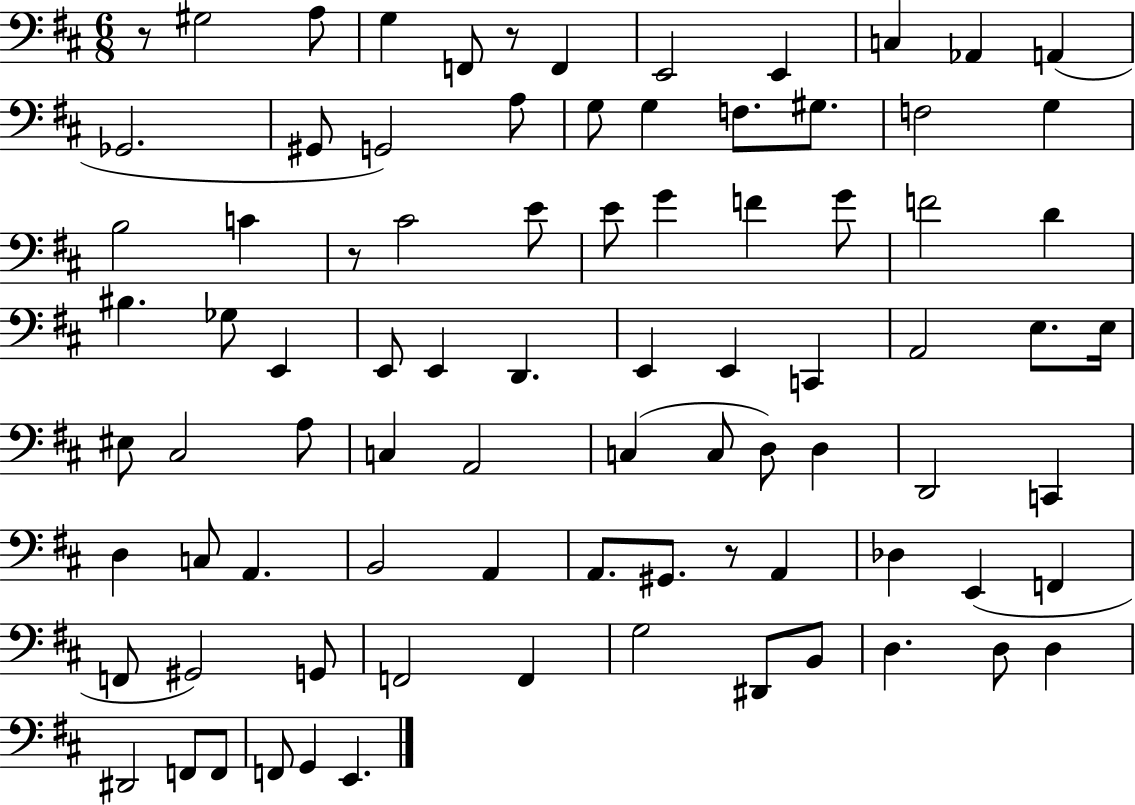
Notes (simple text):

R/e G#3/h A3/e G3/q F2/e R/e F2/q E2/h E2/q C3/q Ab2/q A2/q Gb2/h. G#2/e G2/h A3/e G3/e G3/q F3/e. G#3/e. F3/h G3/q B3/h C4/q R/e C#4/h E4/e E4/e G4/q F4/q G4/e F4/h D4/q B#3/q. Gb3/e E2/q E2/e E2/q D2/q. E2/q E2/q C2/q A2/h E3/e. E3/s E#3/e C#3/h A3/e C3/q A2/h C3/q C3/e D3/e D3/q D2/h C2/q D3/q C3/e A2/q. B2/h A2/q A2/e. G#2/e. R/e A2/q Db3/q E2/q F2/q F2/e G#2/h G2/e F2/h F2/q G3/h D#2/e B2/e D3/q. D3/e D3/q D#2/h F2/e F2/e F2/e G2/q E2/q.